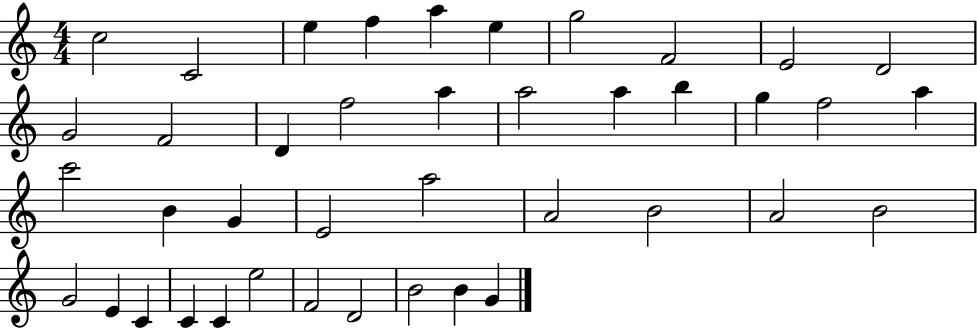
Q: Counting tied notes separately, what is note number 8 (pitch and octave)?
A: F4